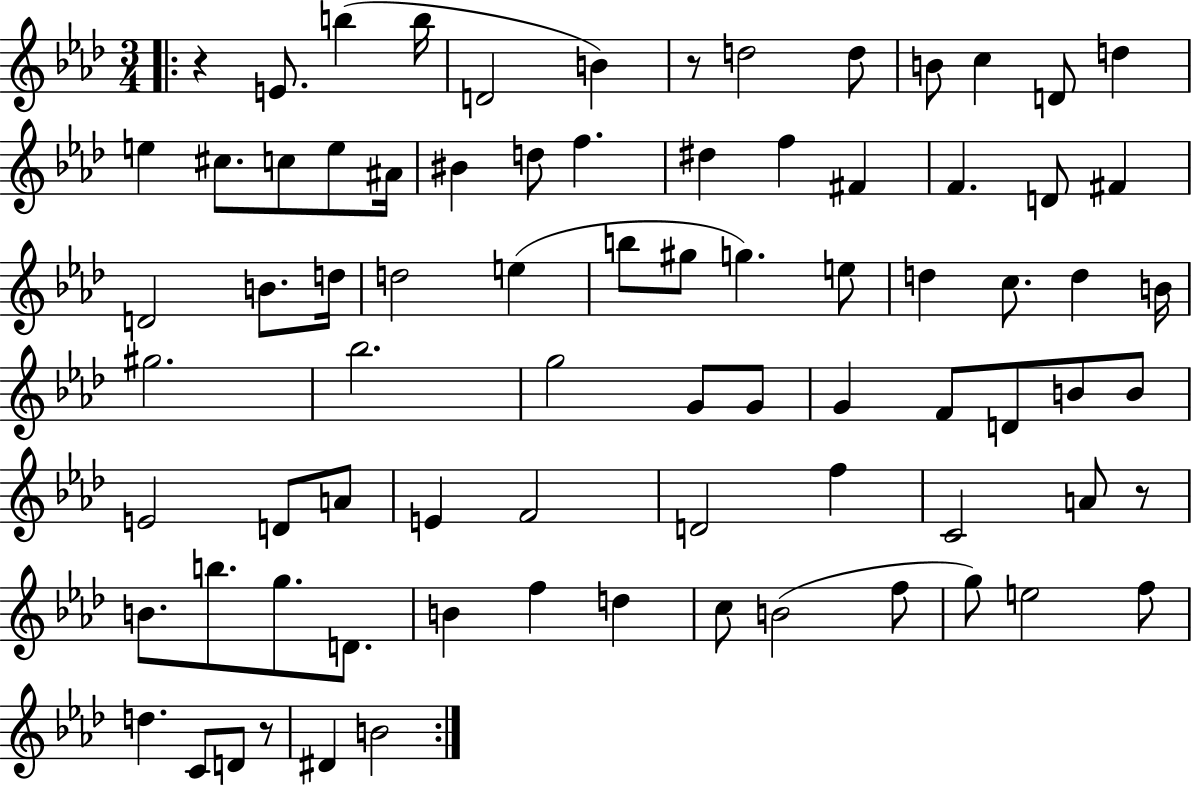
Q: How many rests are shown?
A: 4